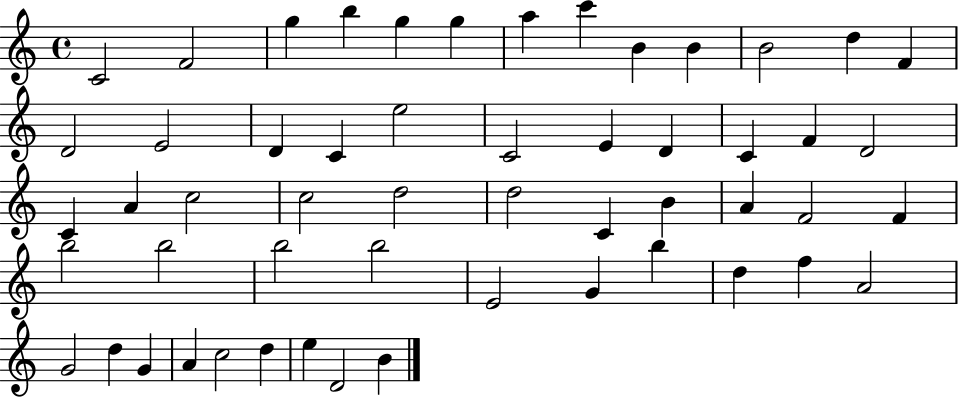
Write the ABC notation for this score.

X:1
T:
M:C
L:1/8
K:C
C4 F4 | g2 b2 g2 g2 | a2 c'2 B2 B2 | B4 d2 F2 |
D4 E4 | D2 C2 e4 | C4 E2 D2 | C2 F2 D4 |
C2 A2 c4 | c4 d4 | d4 C2 B2 | A2 F4 F2 |
b4 b4 | b4 b4 | E4 G2 b2 | d2 f2 A4 |
G4 d2 G2 | A2 c4 d2 | e2 D4 B2 |]